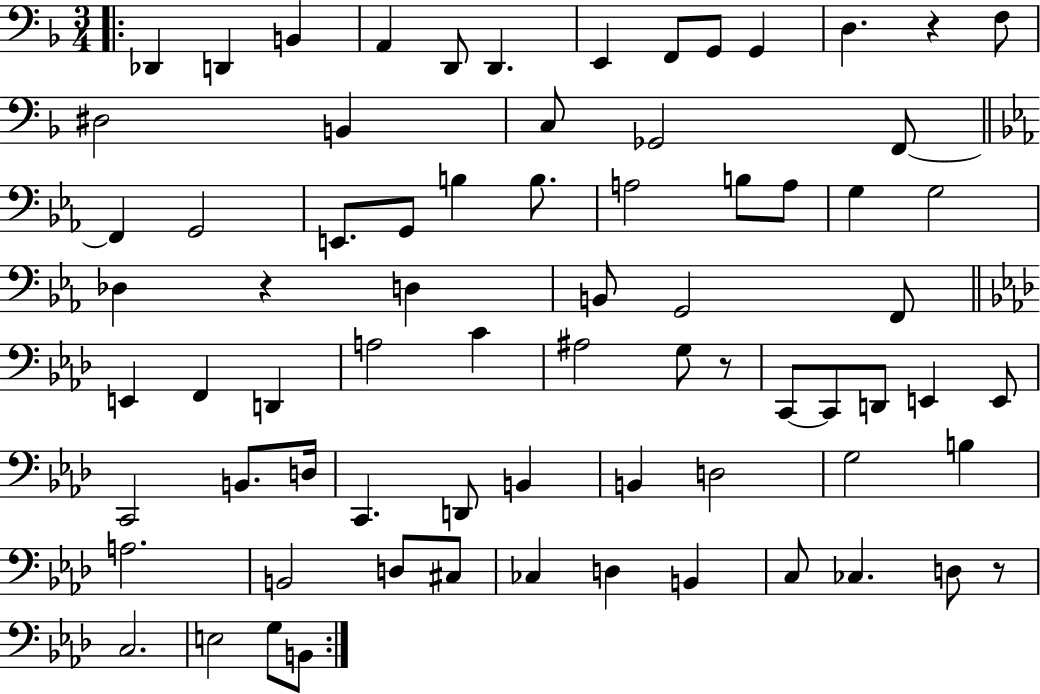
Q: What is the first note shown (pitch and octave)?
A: Db2